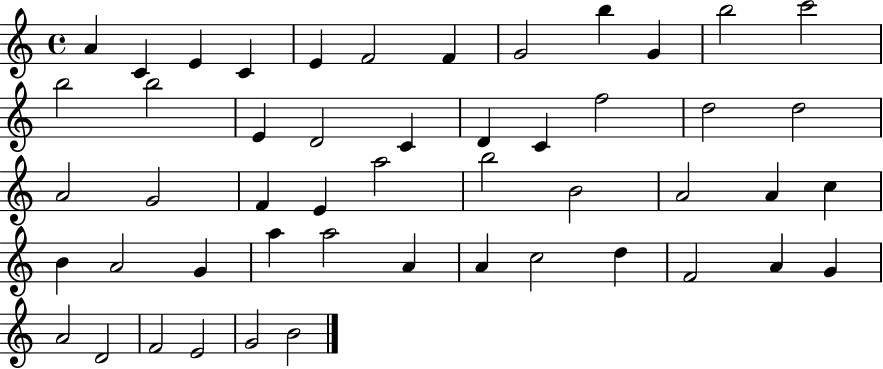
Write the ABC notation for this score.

X:1
T:
M:C
L:1/8
K:C
A2 C2 E2 C2 | E2 F4 F2 | G4 b2 G2 | b4 c'4 |
b4 b4 | E2 D4 C2 | D2 C2 f4 | d4 d4 |
A4 G4 | F2 E2 a4 | b4 B4 | A4 A2 c2 |
B2 A4 G2 | a2 a4 A2 | A2 c4 d2 | F4 A2 G2 |
A4 D4 | F4 E4 | G4 B4 |]